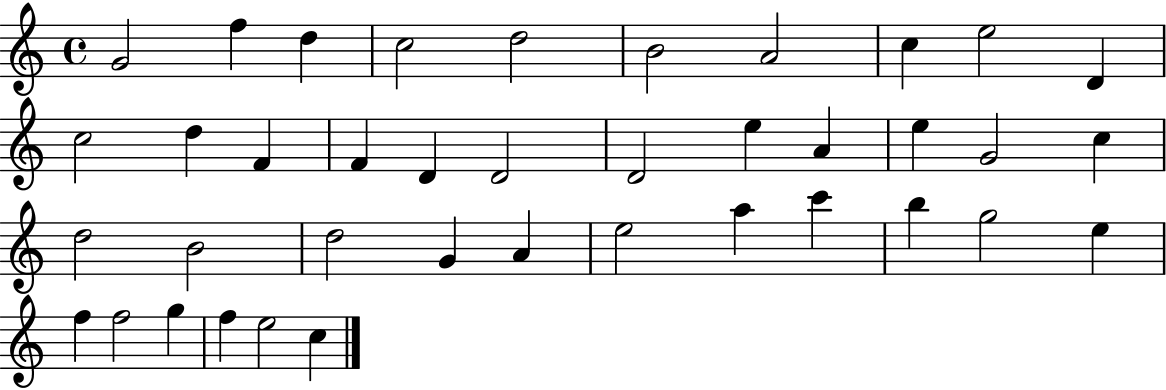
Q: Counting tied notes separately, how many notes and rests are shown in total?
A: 39